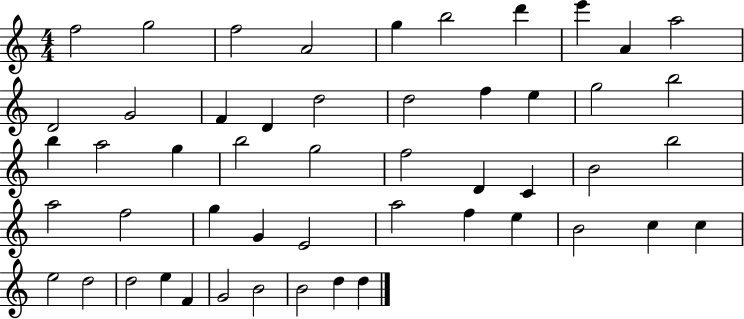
F5/h G5/h F5/h A4/h G5/q B5/h D6/q E6/q A4/q A5/h D4/h G4/h F4/q D4/q D5/h D5/h F5/q E5/q G5/h B5/h B5/q A5/h G5/q B5/h G5/h F5/h D4/q C4/q B4/h B5/h A5/h F5/h G5/q G4/q E4/h A5/h F5/q E5/q B4/h C5/q C5/q E5/h D5/h D5/h E5/q F4/q G4/h B4/h B4/h D5/q D5/q